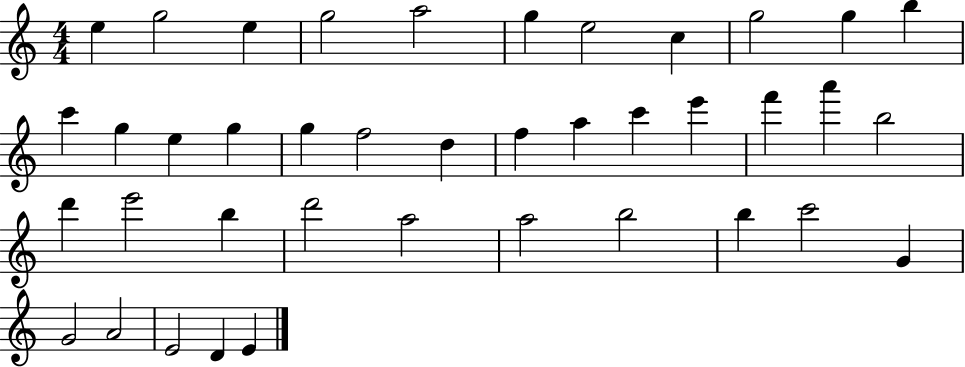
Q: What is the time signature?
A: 4/4